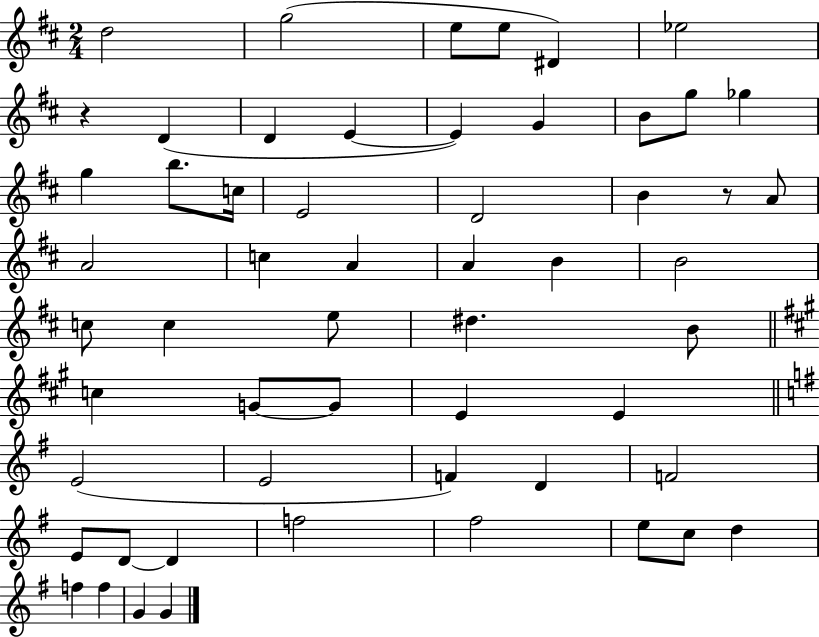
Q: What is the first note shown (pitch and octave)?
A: D5